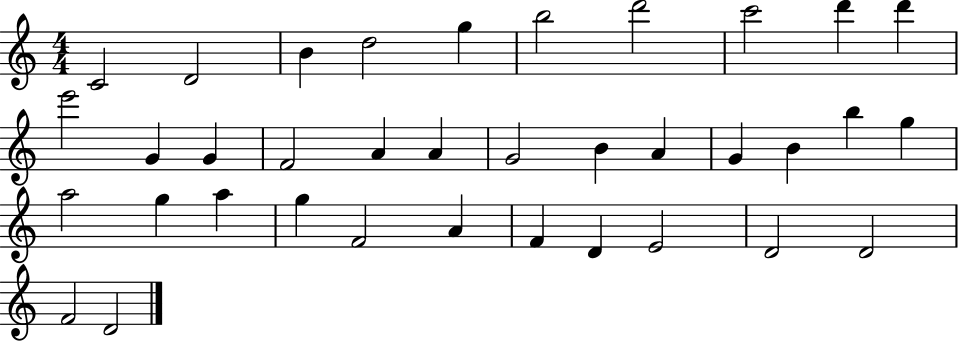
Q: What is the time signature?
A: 4/4